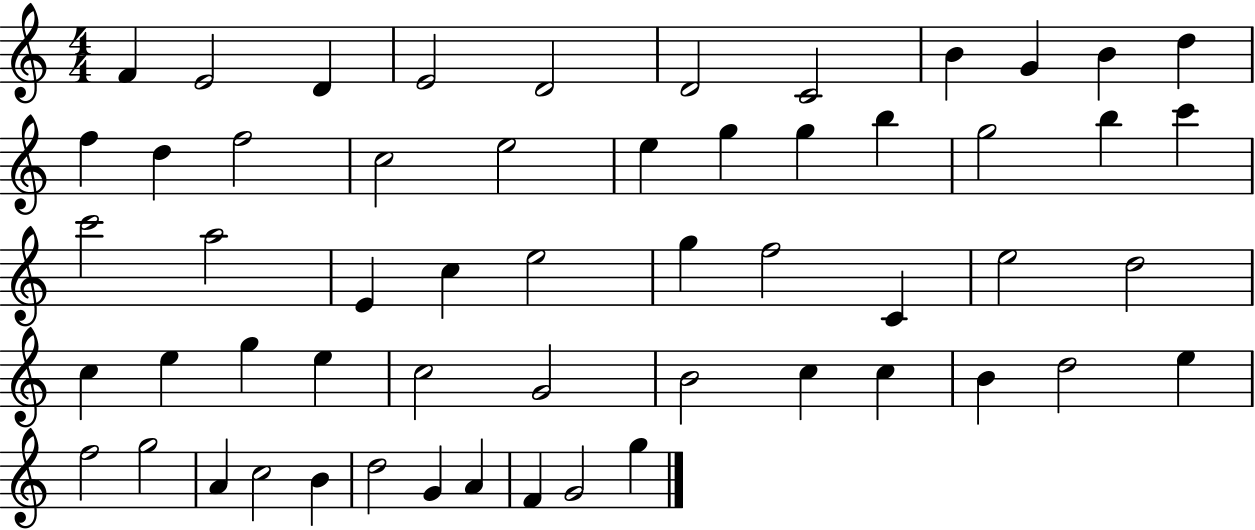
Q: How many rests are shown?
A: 0